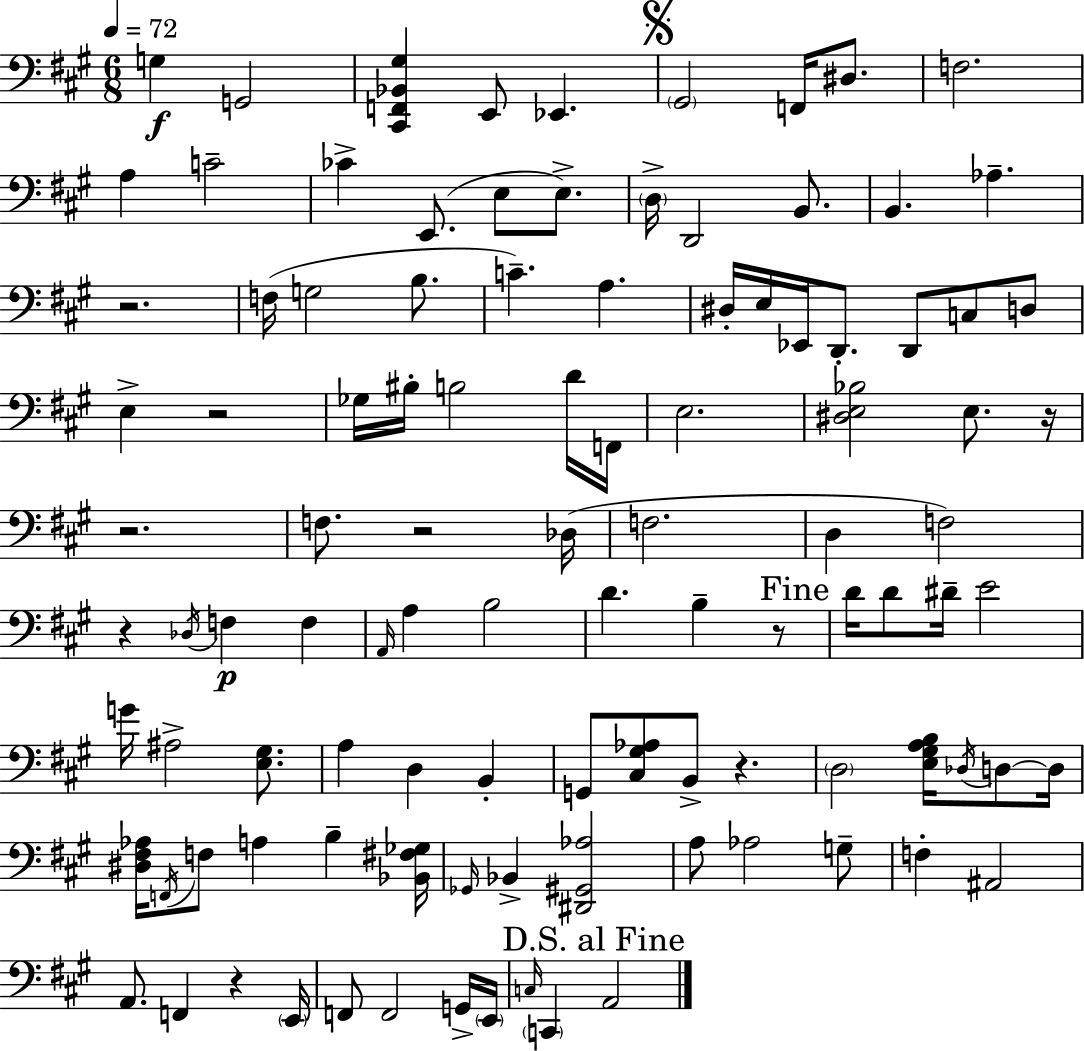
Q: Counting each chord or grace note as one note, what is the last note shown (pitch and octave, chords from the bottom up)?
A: A2